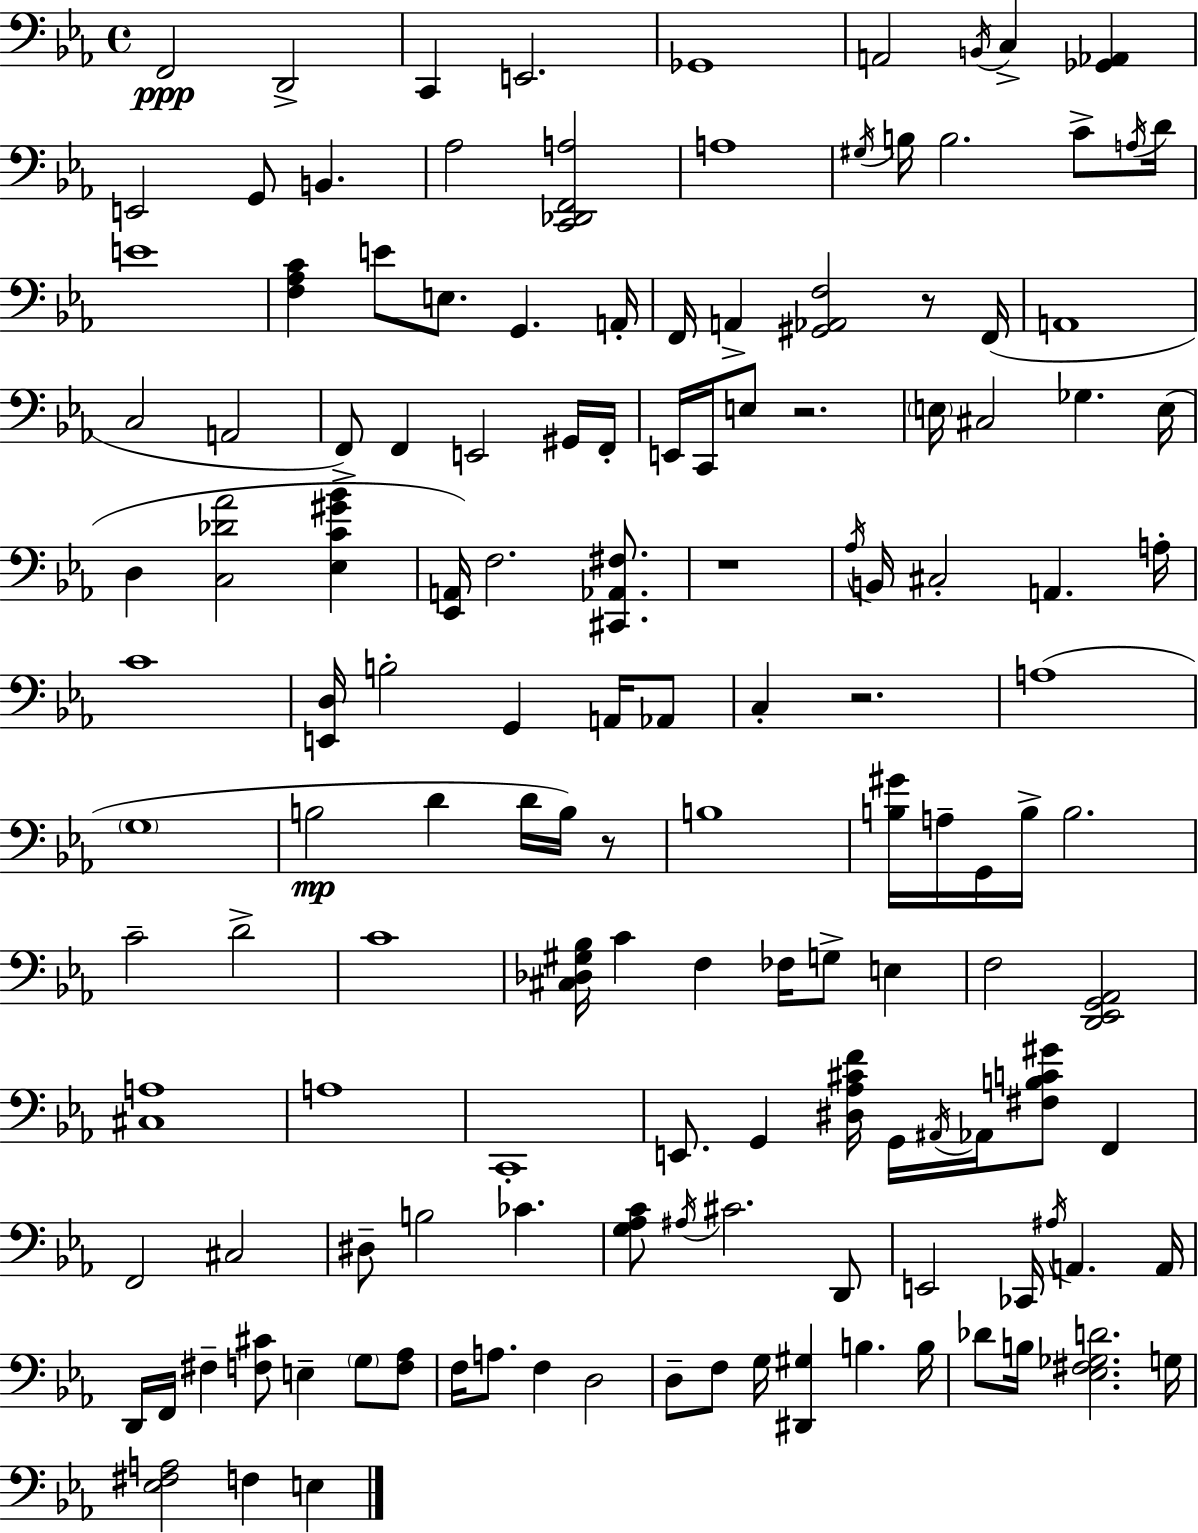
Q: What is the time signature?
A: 4/4